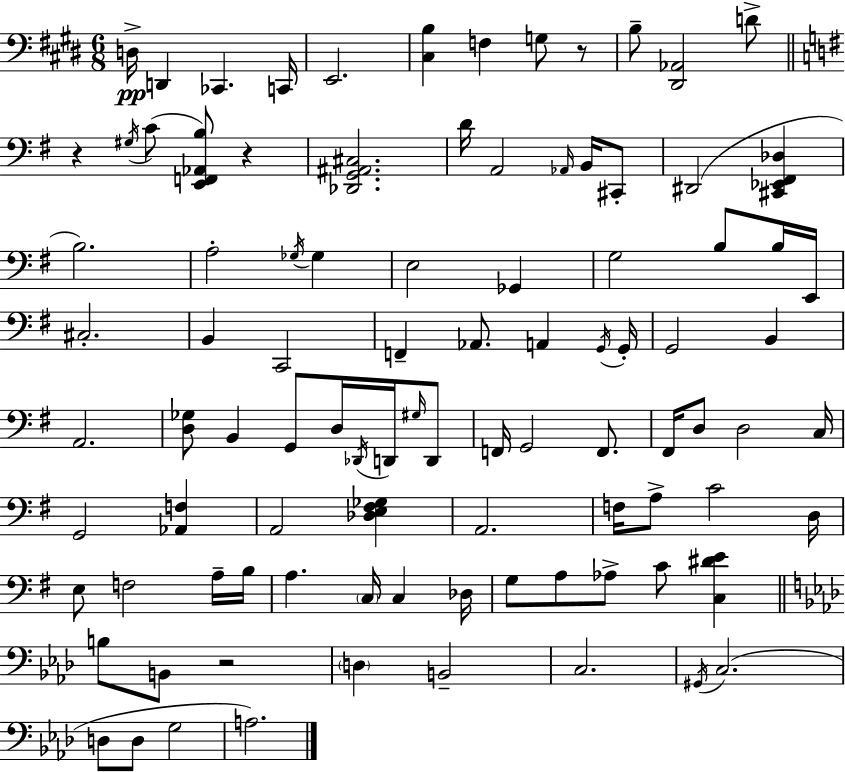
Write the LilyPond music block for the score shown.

{
  \clef bass
  \numericTimeSignature
  \time 6/8
  \key e \major
  d16->\pp d,4 ces,4. c,16 | e,2. | <cis b>4 f4 g8 r8 | b8-- <dis, aes,>2 d'8-> | \break \bar "||" \break \key g \major r4 \acciaccatura { gis16 }( c'8 <e, f, aes, b>8) r4 | <des, g, ais, cis>2. | d'16 a,2 \grace { aes,16 } b,16 cis,8-. | dis,2( <cis, ees, fis, des>4 | \break b2.) | a2-. \acciaccatura { ges16 } ges4 | e2 ges,4 | g2 b8 b16 e,16 | \break cis2.-. | b,4 c,2 | f,4-- aes,8. a,4 \acciaccatura { g,16 } g,16-. | g,2 b,4 | \break a,2. | <d ges>8 b,4 g,8 d16 \acciaccatura { des,16 } d,16 \grace { gis16 } d,8 | f,16 g,2 f,8. | fis,16 d8 d2 c16 | \break g,2 <aes, f>4 | a,2 <des e fis ges>4 | a,2. | f16 a8-> c'2 d16 | \break e8 f2 a16-- b16 | a4. \parenthesize c16 c4 des16 | g8 a8 aes8-> c'8 <c dis' e'>4 | \bar "||" \break \key aes \major b8 b,8 r2 | \parenthesize d4 b,2-- | c2. | \acciaccatura { gis,16 }( c2. | \break d8 d8 g2 | a2.) | \bar "|."
}